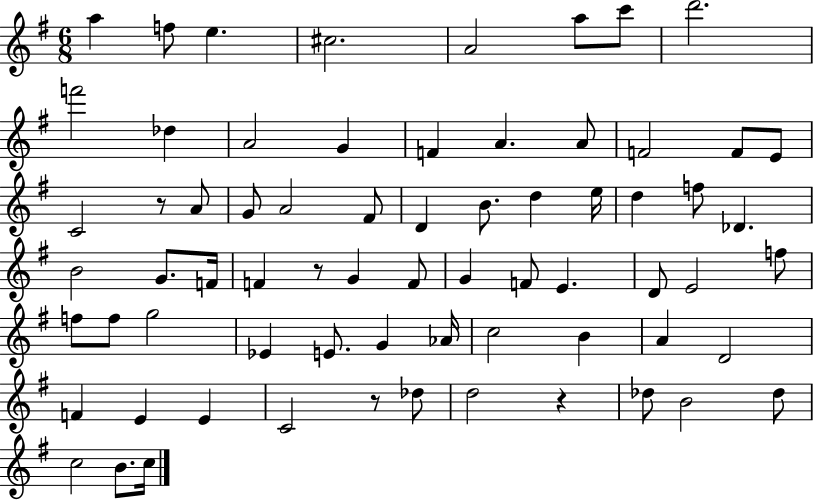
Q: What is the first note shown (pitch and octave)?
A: A5